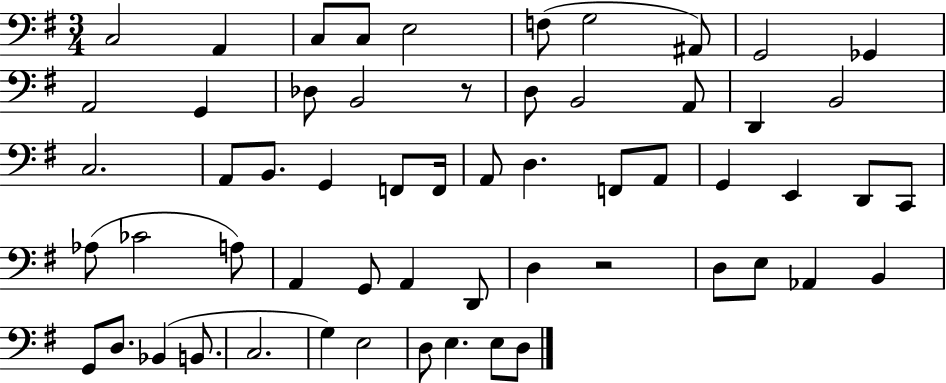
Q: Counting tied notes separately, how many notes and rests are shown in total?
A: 58